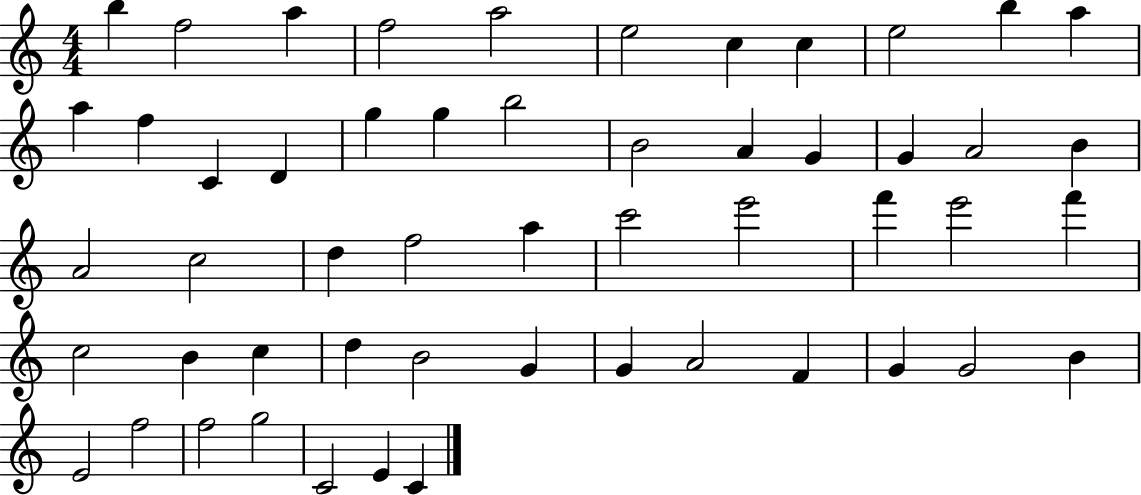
B5/q F5/h A5/q F5/h A5/h E5/h C5/q C5/q E5/h B5/q A5/q A5/q F5/q C4/q D4/q G5/q G5/q B5/h B4/h A4/q G4/q G4/q A4/h B4/q A4/h C5/h D5/q F5/h A5/q C6/h E6/h F6/q E6/h F6/q C5/h B4/q C5/q D5/q B4/h G4/q G4/q A4/h F4/q G4/q G4/h B4/q E4/h F5/h F5/h G5/h C4/h E4/q C4/q